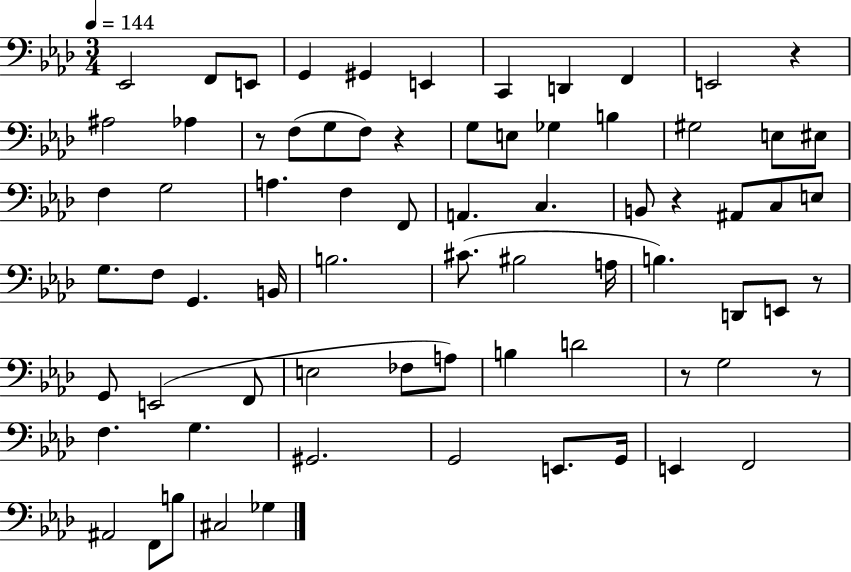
Eb2/h F2/e E2/e G2/q G#2/q E2/q C2/q D2/q F2/q E2/h R/q A#3/h Ab3/q R/e F3/e G3/e F3/e R/q G3/e E3/e Gb3/q B3/q G#3/h E3/e E#3/e F3/q G3/h A3/q. F3/q F2/e A2/q. C3/q. B2/e R/q A#2/e C3/e E3/e G3/e. F3/e G2/q. B2/s B3/h. C#4/e. B#3/h A3/s B3/q. D2/e E2/e R/e G2/e E2/h F2/e E3/h Fb3/e A3/e B3/q D4/h R/e G3/h R/e F3/q. G3/q. G#2/h. G2/h E2/e. G2/s E2/q F2/h A#2/h F2/e B3/e C#3/h Gb3/q